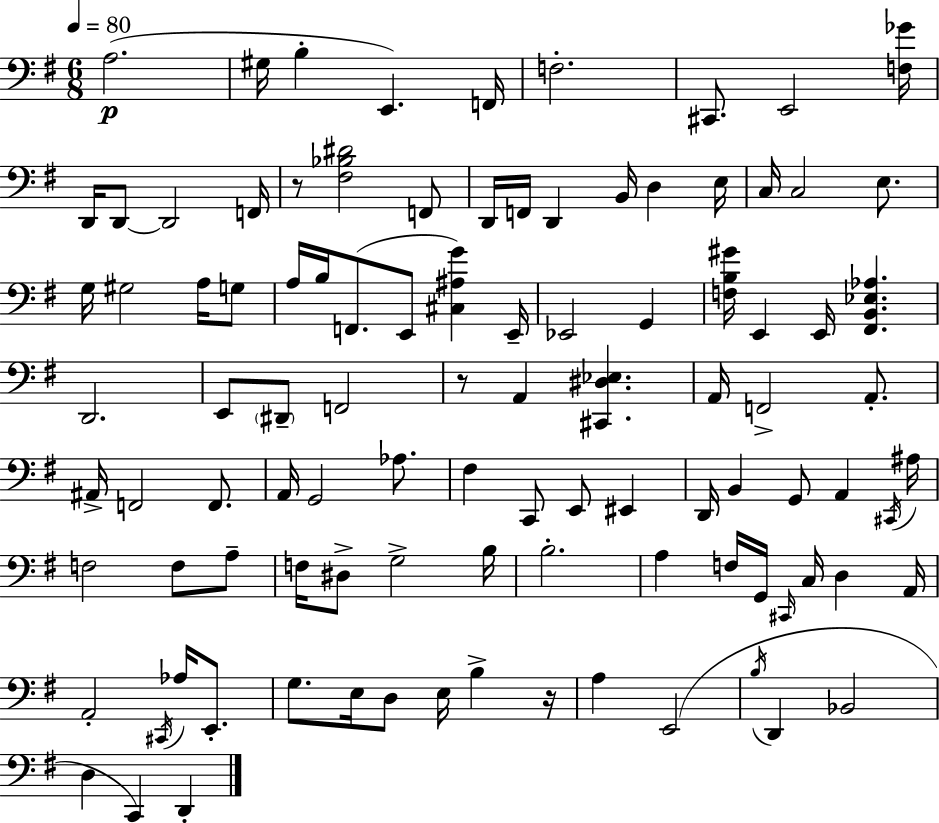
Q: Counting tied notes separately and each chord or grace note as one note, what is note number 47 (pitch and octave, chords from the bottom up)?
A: A2